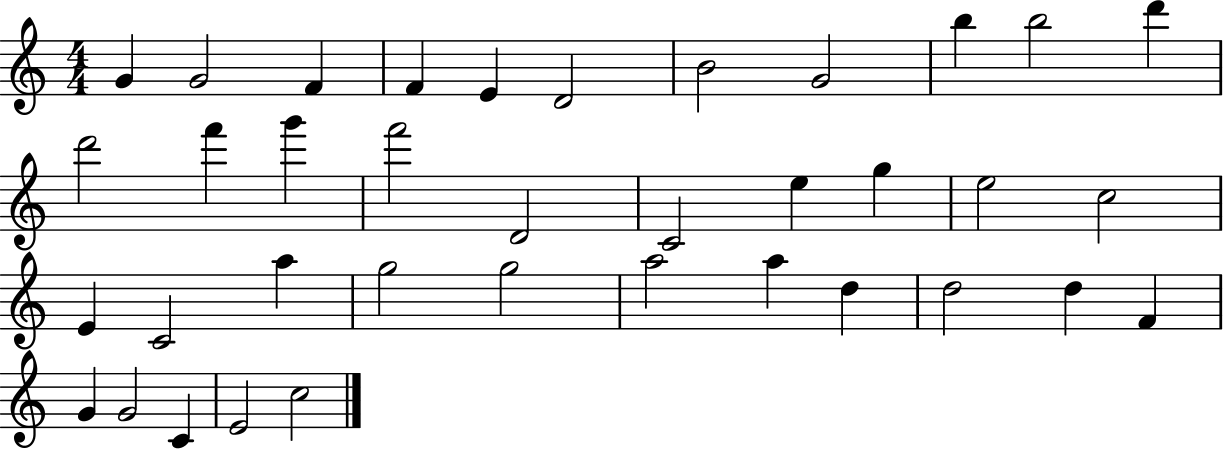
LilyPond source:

{
  \clef treble
  \numericTimeSignature
  \time 4/4
  \key c \major
  g'4 g'2 f'4 | f'4 e'4 d'2 | b'2 g'2 | b''4 b''2 d'''4 | \break d'''2 f'''4 g'''4 | f'''2 d'2 | c'2 e''4 g''4 | e''2 c''2 | \break e'4 c'2 a''4 | g''2 g''2 | a''2 a''4 d''4 | d''2 d''4 f'4 | \break g'4 g'2 c'4 | e'2 c''2 | \bar "|."
}